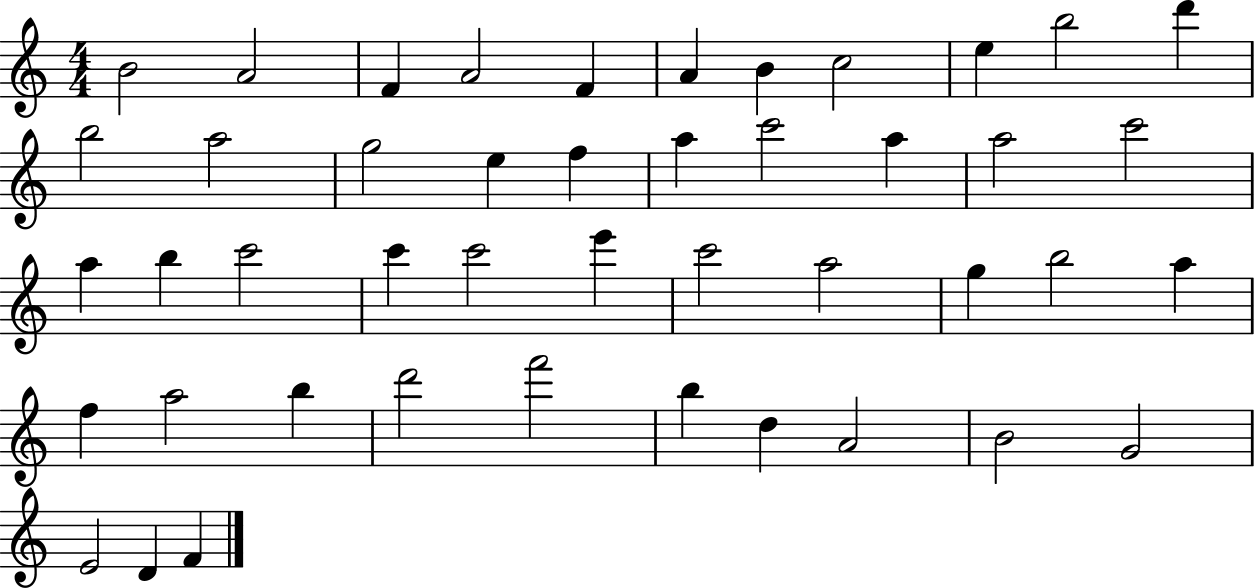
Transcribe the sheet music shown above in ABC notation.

X:1
T:
M:4/4
L:1/8
K:C
B4 A4 | F2 A4 F2 | A2 B2 c4 | e2 b4 d'2 |
b4 a4 | g4 e2 f2 | a2 c'4 a2 | a4 c'4 |
a2 b2 c'4 | c'2 c'4 e'2 | c'4 a4 | g2 b4 a2 |
f2 a4 b2 | d'4 f'4 | b2 d2 A4 | B4 G4 |
E4 D2 F2 |]